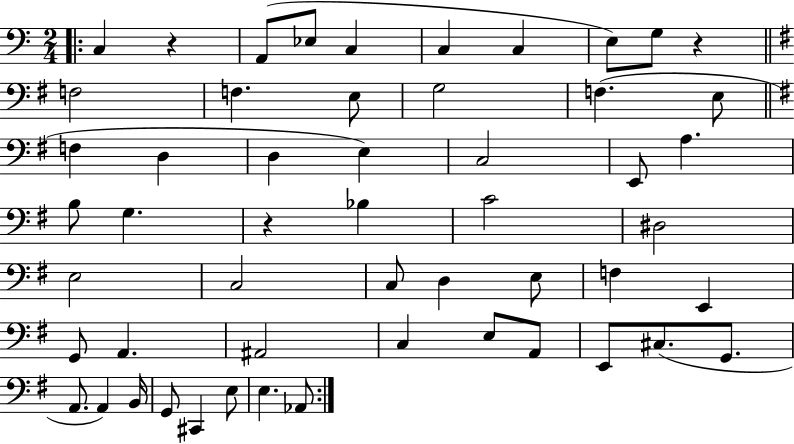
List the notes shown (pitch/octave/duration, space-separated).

C3/q R/q A2/e Eb3/e C3/q C3/q C3/q E3/e G3/e R/q F3/h F3/q. E3/e G3/h F3/q. E3/e F3/q D3/q D3/q E3/q C3/h E2/e A3/q. B3/e G3/q. R/q Bb3/q C4/h D#3/h E3/h C3/h C3/e D3/q E3/e F3/q E2/q G2/e A2/q. A#2/h C3/q E3/e A2/e E2/e C#3/e. G2/e. A2/e. A2/q B2/s G2/e C#2/q E3/e E3/q. Ab2/e